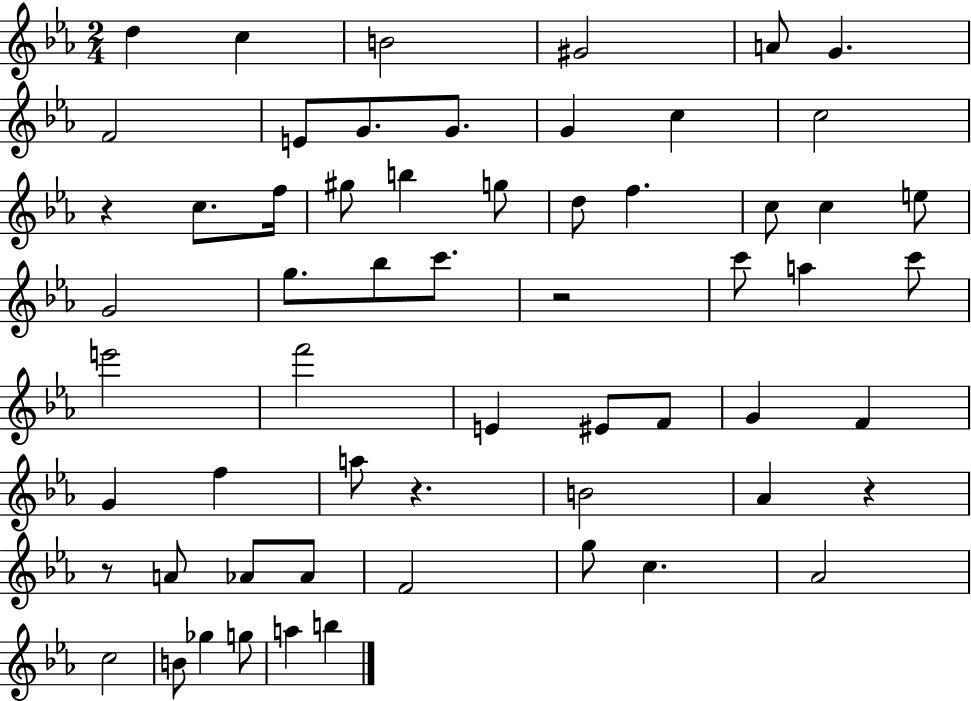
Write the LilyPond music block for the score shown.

{
  \clef treble
  \numericTimeSignature
  \time 2/4
  \key ees \major
  d''4 c''4 | b'2 | gis'2 | a'8 g'4. | \break f'2 | e'8 g'8. g'8. | g'4 c''4 | c''2 | \break r4 c''8. f''16 | gis''8 b''4 g''8 | d''8 f''4. | c''8 c''4 e''8 | \break g'2 | g''8. bes''8 c'''8. | r2 | c'''8 a''4 c'''8 | \break e'''2 | f'''2 | e'4 eis'8 f'8 | g'4 f'4 | \break g'4 f''4 | a''8 r4. | b'2 | aes'4 r4 | \break r8 a'8 aes'8 aes'8 | f'2 | g''8 c''4. | aes'2 | \break c''2 | b'8 ges''4 g''8 | a''4 b''4 | \bar "|."
}